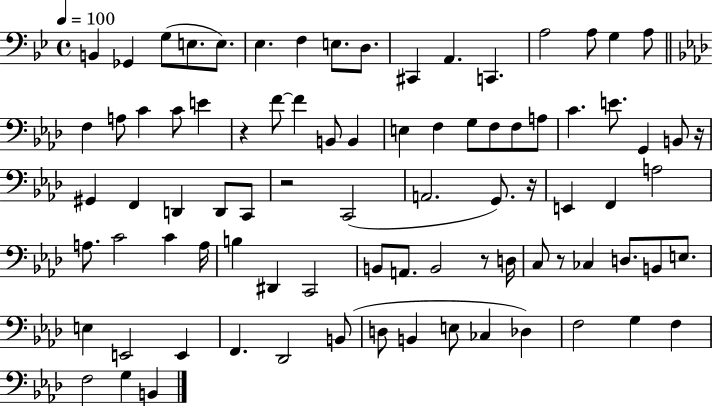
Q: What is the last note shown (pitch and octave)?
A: B2